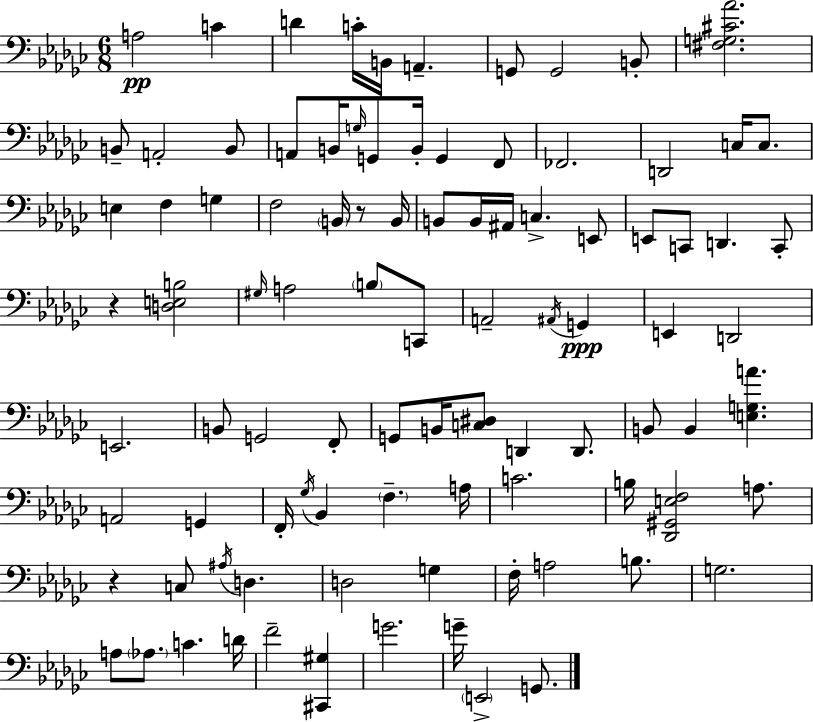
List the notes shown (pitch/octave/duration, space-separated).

A3/h C4/q D4/q C4/s B2/s A2/q. G2/e G2/h B2/e [F#3,G3,C#4,Ab4]/h. B2/e A2/h B2/e A2/e B2/s {G3/s} G2/e B2/s G2/q F2/e Fb2/h. D2/h C3/s C3/e. E3/q F3/q G3/q F3/h B2/s R/e B2/s B2/e B2/s A#2/s C3/q. E2/e E2/e C2/e D2/q. C2/e R/q [D3,E3,B3]/h {G#3/s} A3/h B3/e C2/e A2/h {A#2/s} G2/q E2/q D2/h E2/h. B2/e G2/h F2/e G2/e B2/s [C3,D#3]/e D2/q D2/e. B2/e B2/q [E3,G3,A4]/q. A2/h G2/q F2/s {Gb3/s} Bb2/q F3/q. A3/s C4/h. B3/s [Db2,G#2,E3,F3]/h A3/e. R/q C3/e {A#3/s} D3/q. D3/h G3/q F3/s A3/h B3/e. G3/h. A3/e Ab3/e. C4/q. D4/s F4/h [C#2,G#3]/q G4/h. G4/s E2/h G2/e.